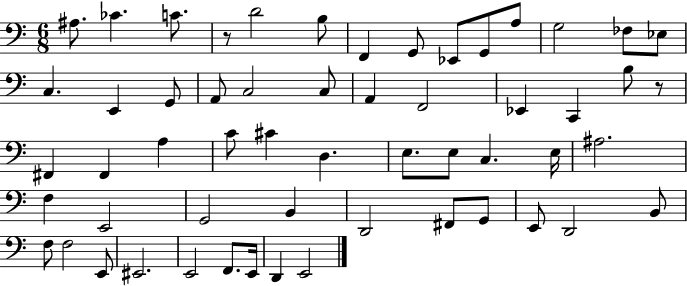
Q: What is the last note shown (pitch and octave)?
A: E2